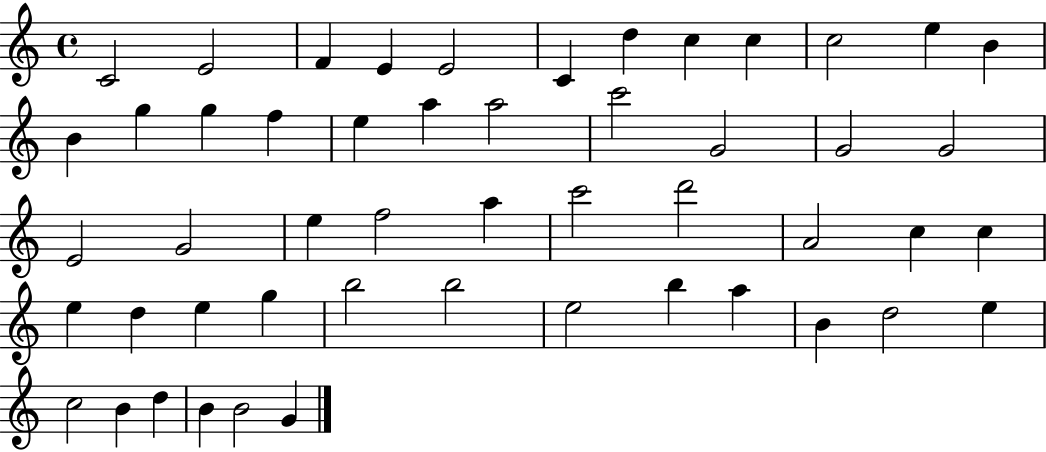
C4/h E4/h F4/q E4/q E4/h C4/q D5/q C5/q C5/q C5/h E5/q B4/q B4/q G5/q G5/q F5/q E5/q A5/q A5/h C6/h G4/h G4/h G4/h E4/h G4/h E5/q F5/h A5/q C6/h D6/h A4/h C5/q C5/q E5/q D5/q E5/q G5/q B5/h B5/h E5/h B5/q A5/q B4/q D5/h E5/q C5/h B4/q D5/q B4/q B4/h G4/q